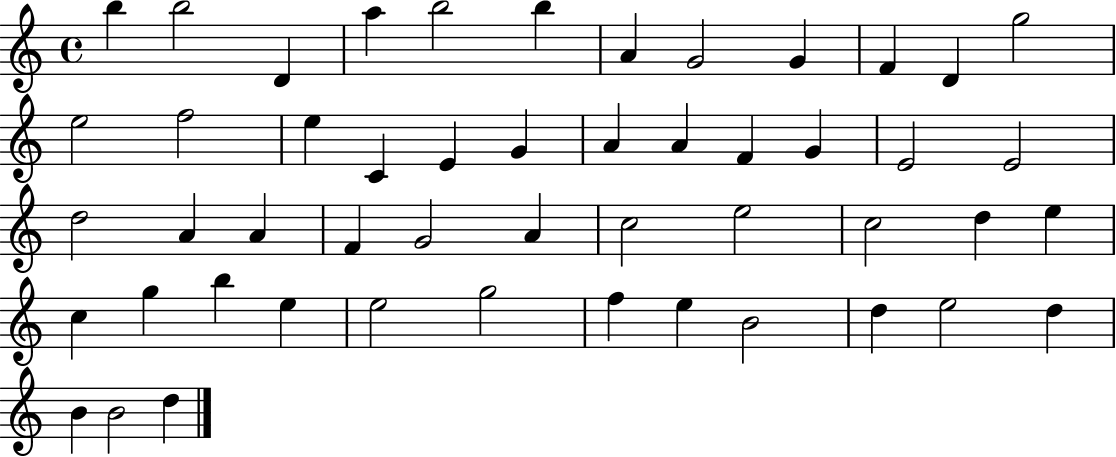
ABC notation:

X:1
T:
M:C
L:1/8
K:C
b2 b4 D2 | a2 b4 b2 | A2 G4 G2 | F2 D2 g4 |
e4 f4 | e2 C2 E2 G2 | A2 A2 F2 G2 | E4 E4 |
d4 A2 A2 | F2 G4 A2 | c4 e4 | c4 d2 e2 |
c2 g2 b2 e2 | e4 g4 | f2 e2 B4 | d2 e4 d2 |
B2 B4 d2 |]